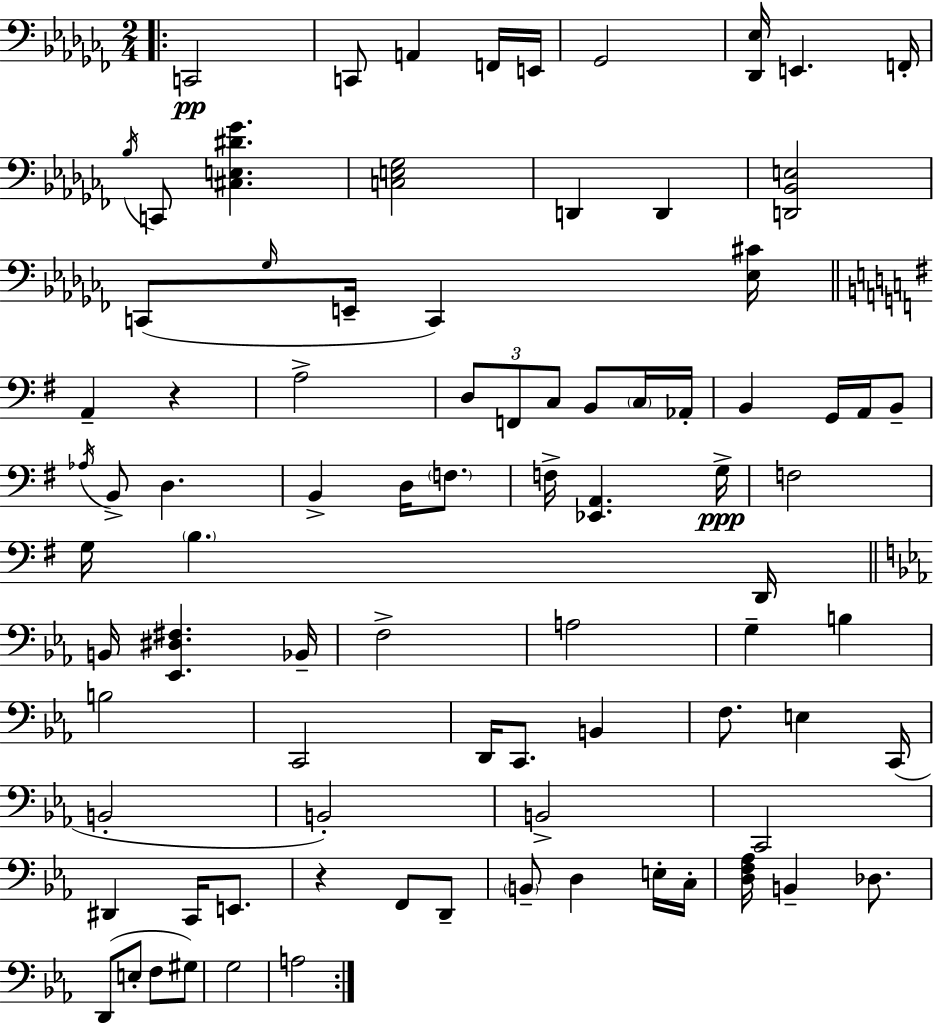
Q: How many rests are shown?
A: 2